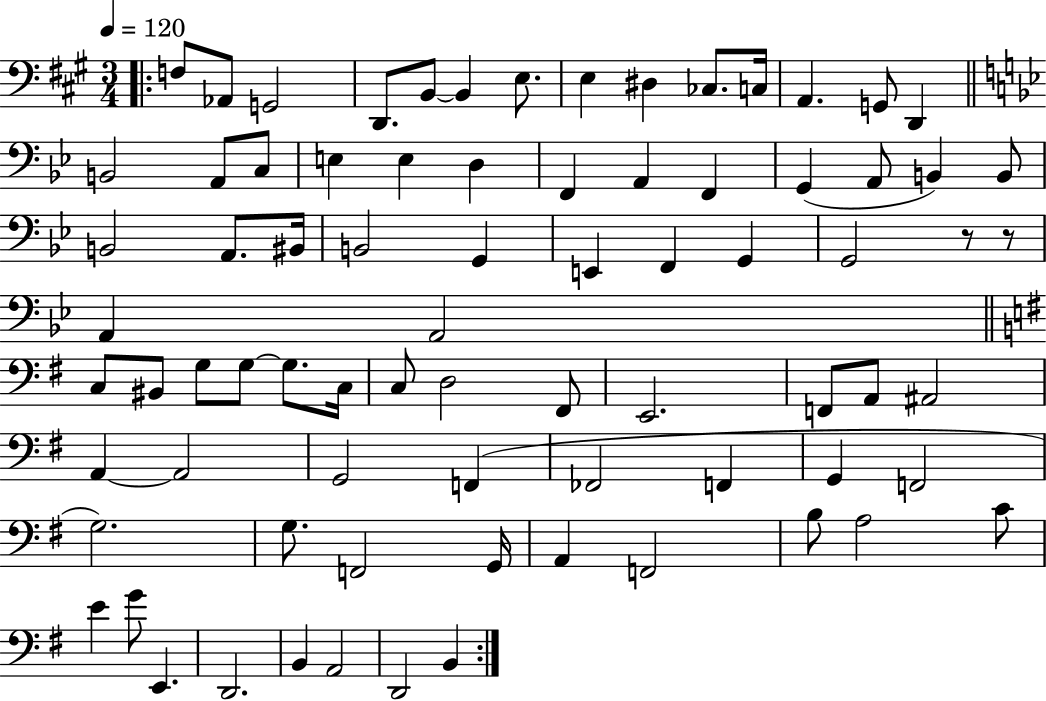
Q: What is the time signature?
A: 3/4